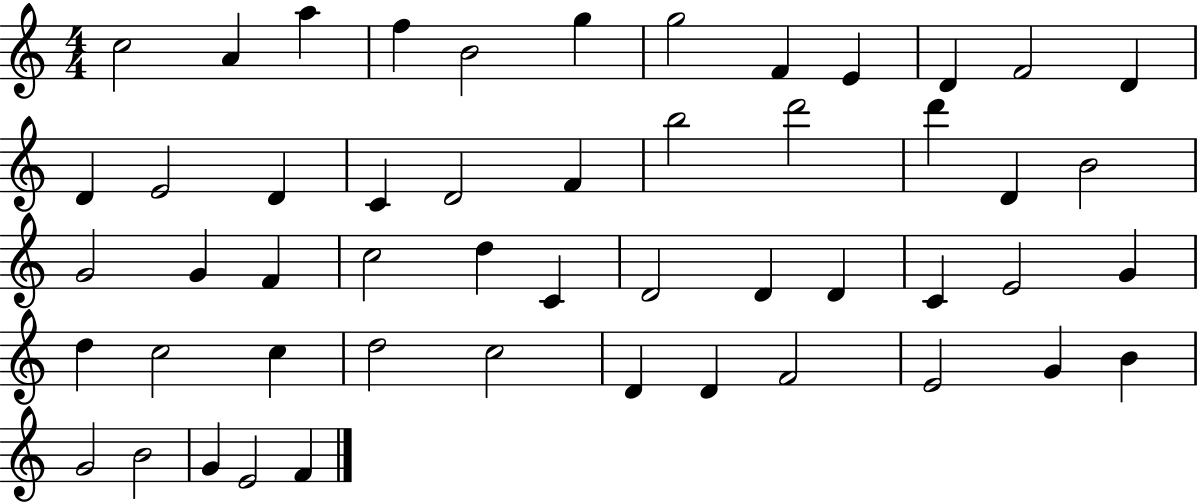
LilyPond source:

{
  \clef treble
  \numericTimeSignature
  \time 4/4
  \key c \major
  c''2 a'4 a''4 | f''4 b'2 g''4 | g''2 f'4 e'4 | d'4 f'2 d'4 | \break d'4 e'2 d'4 | c'4 d'2 f'4 | b''2 d'''2 | d'''4 d'4 b'2 | \break g'2 g'4 f'4 | c''2 d''4 c'4 | d'2 d'4 d'4 | c'4 e'2 g'4 | \break d''4 c''2 c''4 | d''2 c''2 | d'4 d'4 f'2 | e'2 g'4 b'4 | \break g'2 b'2 | g'4 e'2 f'4 | \bar "|."
}